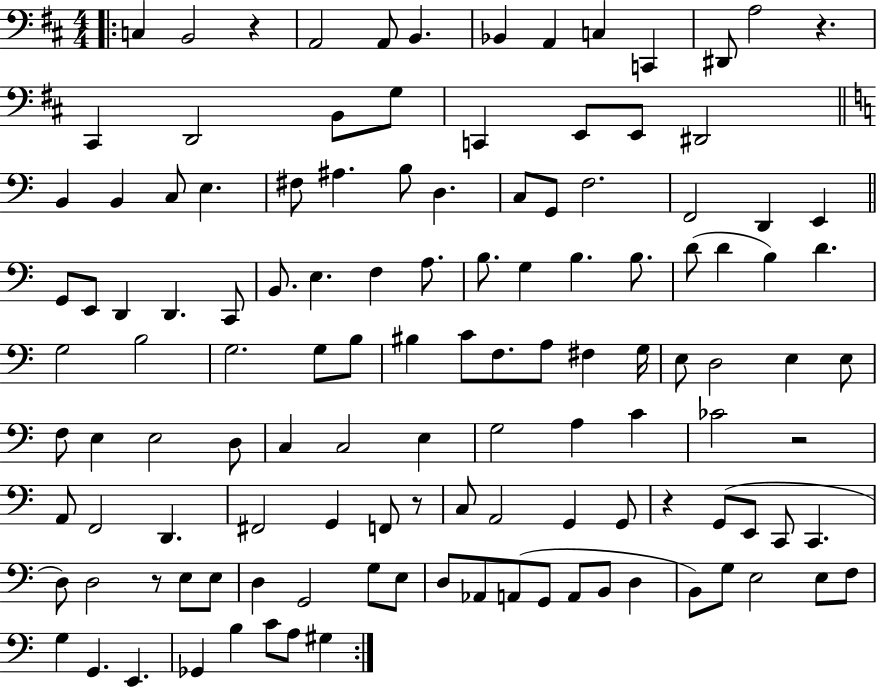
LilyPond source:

{
  \clef bass
  \numericTimeSignature
  \time 4/4
  \key d \major
  \repeat volta 2 { \bar ".|:" c4 b,2 r4 | a,2 a,8 b,4. | bes,4 a,4 c4 c,4 | dis,8 a2 r4. | \break cis,4 d,2 b,8 g8 | c,4 e,8 e,8 dis,2 | \bar "||" \break \key c \major b,4 b,4 c8 e4. | fis8 ais4. b8 d4. | c8 g,8 f2. | f,2 d,4 e,4 | \break \bar "||" \break \key a \minor g,8 e,8 d,4 d,4. c,8 | b,8. e4. f4 a8. | b8. g4 b4. b8. | d'8( d'4 b4) d'4. | \break g2 b2 | g2. g8 b8 | bis4 c'8 f8. a8 fis4 g16 | e8 d2 e4 e8 | \break f8 e4 e2 d8 | c4 c2 e4 | g2 a4 c'4 | ces'2 r2 | \break a,8 f,2 d,4. | fis,2 g,4 f,8 r8 | c8 a,2 g,4 g,8 | r4 g,8( e,8 c,8 c,4. | \break d8) d2 r8 e8 e8 | d4 g,2 g8 e8 | d8 aes,8 a,8( g,8 a,8 b,8 d4 | b,8) g8 e2 e8 f8 | \break g4 g,4. e,4. | ges,4 b4 c'8 a8 gis4 | }
}